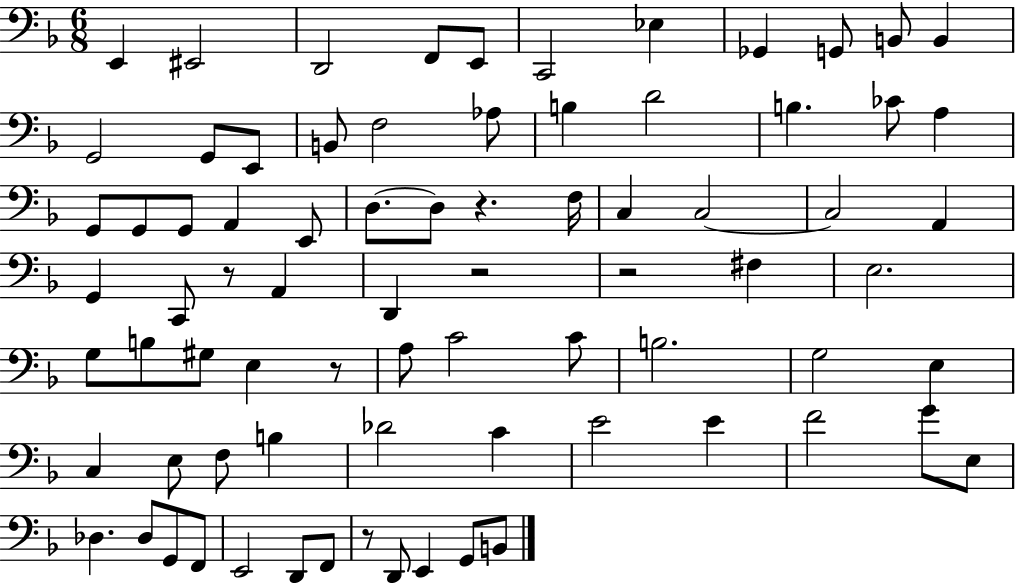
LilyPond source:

{
  \clef bass
  \numericTimeSignature
  \time 6/8
  \key f \major
  e,4 eis,2 | d,2 f,8 e,8 | c,2 ees4 | ges,4 g,8 b,8 b,4 | \break g,2 g,8 e,8 | b,8 f2 aes8 | b4 d'2 | b4. ces'8 a4 | \break g,8 g,8 g,8 a,4 e,8 | d8.~ d8 r4. f16 | c4 c2~ | c2 a,4 | \break g,4 c,8 r8 a,4 | d,4 r2 | r2 fis4 | e2. | \break g8 b8 gis8 e4 r8 | a8 c'2 c'8 | b2. | g2 e4 | \break c4 e8 f8 b4 | des'2 c'4 | e'2 e'4 | f'2 g'8 e8 | \break des4. des8 g,8 f,8 | e,2 d,8 f,8 | r8 d,8 e,4 g,8 b,8 | \bar "|."
}